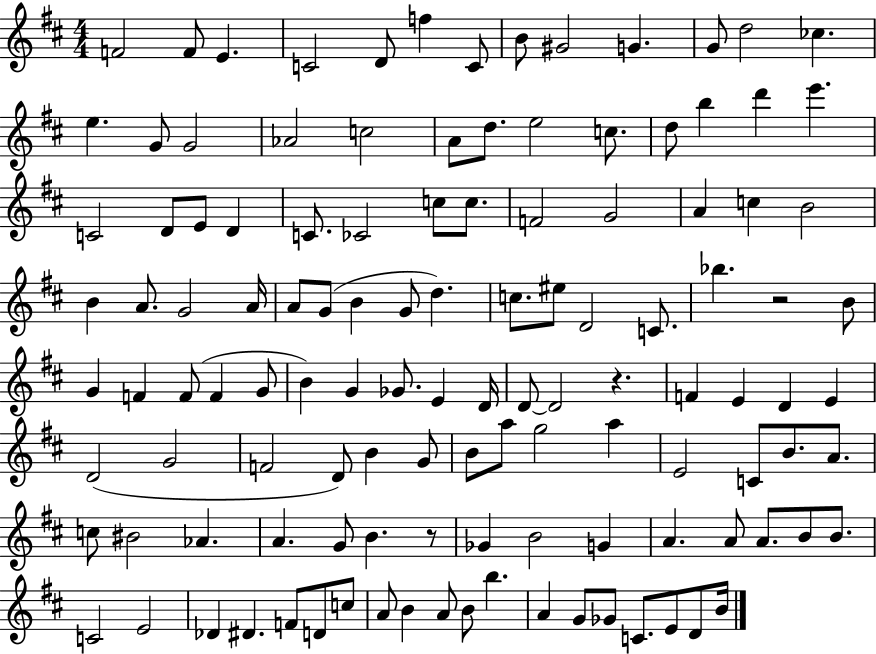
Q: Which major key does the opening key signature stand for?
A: D major